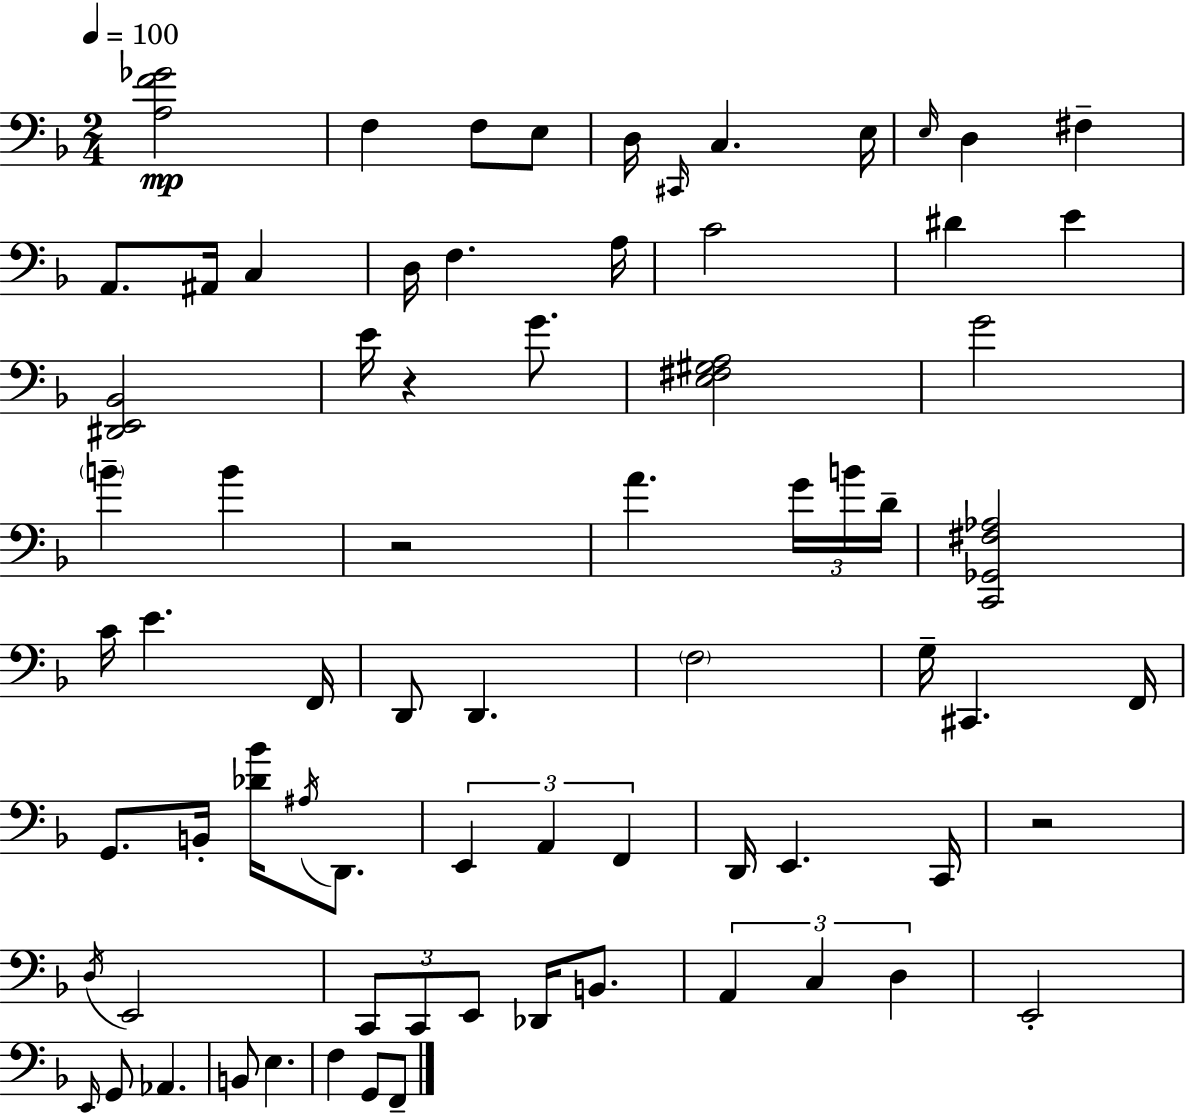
[A3,F4,Gb4]/h F3/q F3/e E3/e D3/s {C#2/s} C3/q. E3/s {E3/s} D3/q F#3/q A2/e. A#2/s C3/q D3/s F3/q. A3/s C4/h D#4/q E4/q [D#2,E2,Bb2]/h E4/s R/q G4/e. [E3,F#3,G#3,A3]/h G4/h B4/q B4/q R/h A4/q. 3(G4/s B4/s D4/s) [C2,Gb2,F#3,Ab3]/h C4/s E4/q. F2/s D2/e D2/q. F3/h G3/s C#2/q. F2/s G2/e. B2/s [Db4,Bb4]/s {A#3/s} D2/e. 3(E2/q A2/q F2/q) D2/s E2/q. C2/s R/h {D3/s} E2/h 3(C2/e C2/e E2/e) Db2/s B2/e. 3(A2/q C3/q D3/q) E2/h {E2/s} G2/e Ab2/q. B2/e E3/q. F3/q G2/e F2/e